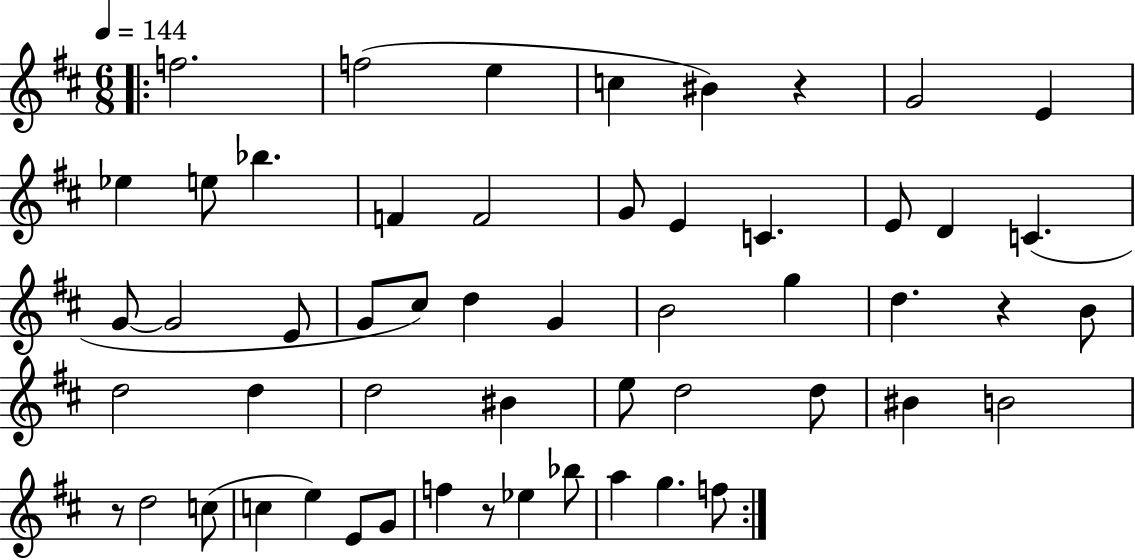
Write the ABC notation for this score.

X:1
T:
M:6/8
L:1/8
Q:1/4=144
K:D
|: =f6 | (=f4 e2 | =c2 ^B2) z2 | G4 E2 |
_e2 =e _b3 | =F2 =F4 | G E2 =C3 | E D2 (=C3 |
G- G4 E | G c) d2 G2 | B4 g2 | d3 z2 B |
d4 d2 | d4 ^B2 | e d4 d | ^B2 =B4 |
z d4 (=c | =c2 e2) E G | =f2 z _e2 _b | a2 g3 =f :|